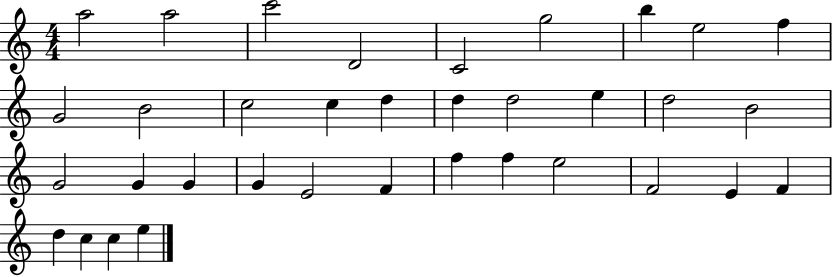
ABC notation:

X:1
T:
M:4/4
L:1/8
K:C
a4 a4 | c'4 D4 | C4 g4 | b2 e4 f2 |
G4 B4 | c4 c2 d2 | d2 d4 e2 | d4 B4 |
G4 G2 G2 | G2 E4 F2 | f2 f2 e4 | F4 E2 F2 |
d2 c2 c2 e2 |]